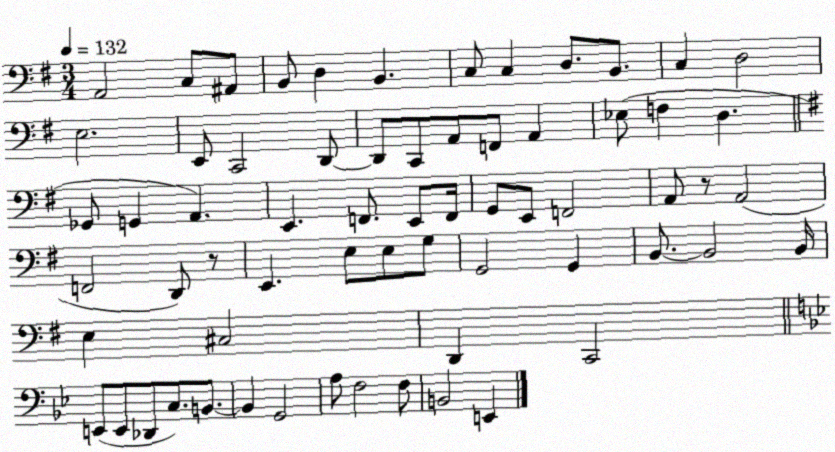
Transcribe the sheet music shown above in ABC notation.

X:1
T:
M:3/4
L:1/8
Q:1/4=132
K:G clef=bass
A,,4 C, ^A,, | B,, D,2 B,,3 | C, C,2 D,3/2 B,,3/2 | C,2 D,4 |
E,6 | E,, C,,4 D,,- | D,, C,, A,, =F,, A,,2 | (_E, =F,2 D,3 ||
K:G clef=bass
_G,, =G,,2 A,,3) | E,,3 =F,,3/2 E,, =F,,/2 | G,, E,, =F,,4 | A,, z (A,,4 |
=F,,4 D,,) z | E,,3 E, E, G, | G,,4 G,,2 | B,,3/2- B,,4 B,,/2 |
E,2 ^C,4 | D,,2 C,,4 ||
K:Bb clef=bass
(=E,, =E,, _D,, C,3/2) =B,,3/2- | =B,,2 G,,4 | A, F,4 F, | =B,,4 =E,,2 |]